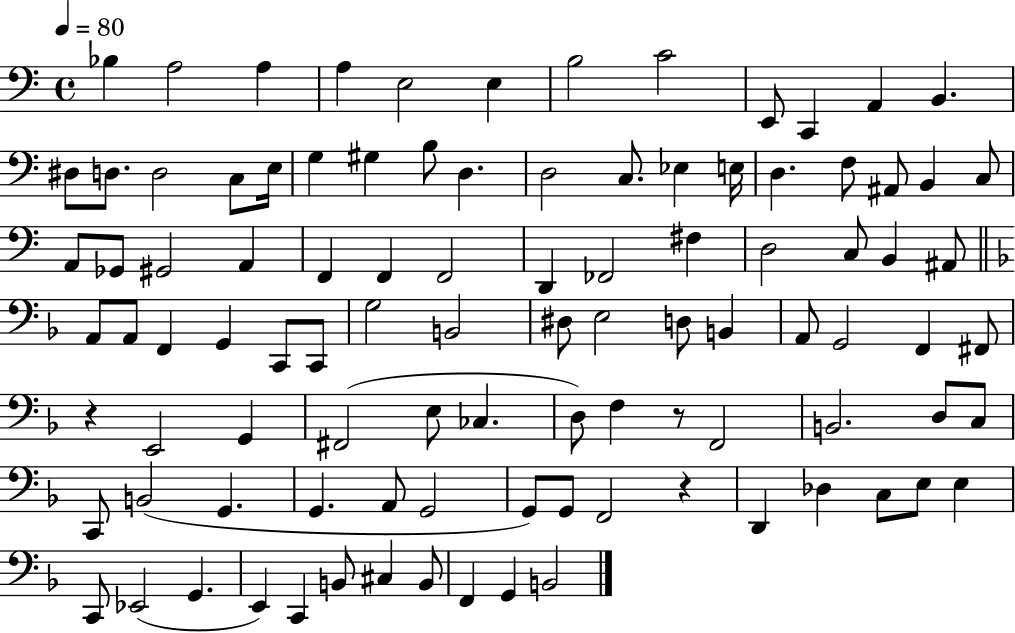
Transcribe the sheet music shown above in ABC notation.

X:1
T:
M:C
L:1/8
Q:1/4=80
K:C clef=bass
_B,2 A,4 A,2 | A,2 E,4 E,2 | B,4 C4 | E,, C,,2 A,,2 B,,3 |
^D, =D,3/2 =D,4 C, E,/2 | G,2 ^G,2 B, D,3 | D,4 C,3/2 _E,2 =E,/2 | D,3 F, ^A,, B,,2 C, |
A,, _G,, ^G,,4 A,,2 | F,,2 F,,2 F,,4 | D,,2 _F,,4 ^F,2 | D,4 C, B,,2 ^A,, ||
K:Dm clef=bass
A,, A,, F,,2 G,,2 C,, C,, | G,4 =B,,4 | ^D, E,4 =D, =B,,2 | A,, G,,4 F,,2 ^F,, |
z2 E,,4 G,,2 | (^F,,4 E, _C,3 | D,) F,2 z F,,4 | =B,,6 D, C, |
C,, (=B,,4 G,,3 | G,,3 A,, G,,4 | G,,) G,, F,,4 z2 | D,,2 _D,2 C, E, E,2 |
C,, (_E,,4 G,,3 | E,,2) C,,2 =B,, ^C,2 =B,, | F,,2 G,,2 =B,,4 |]